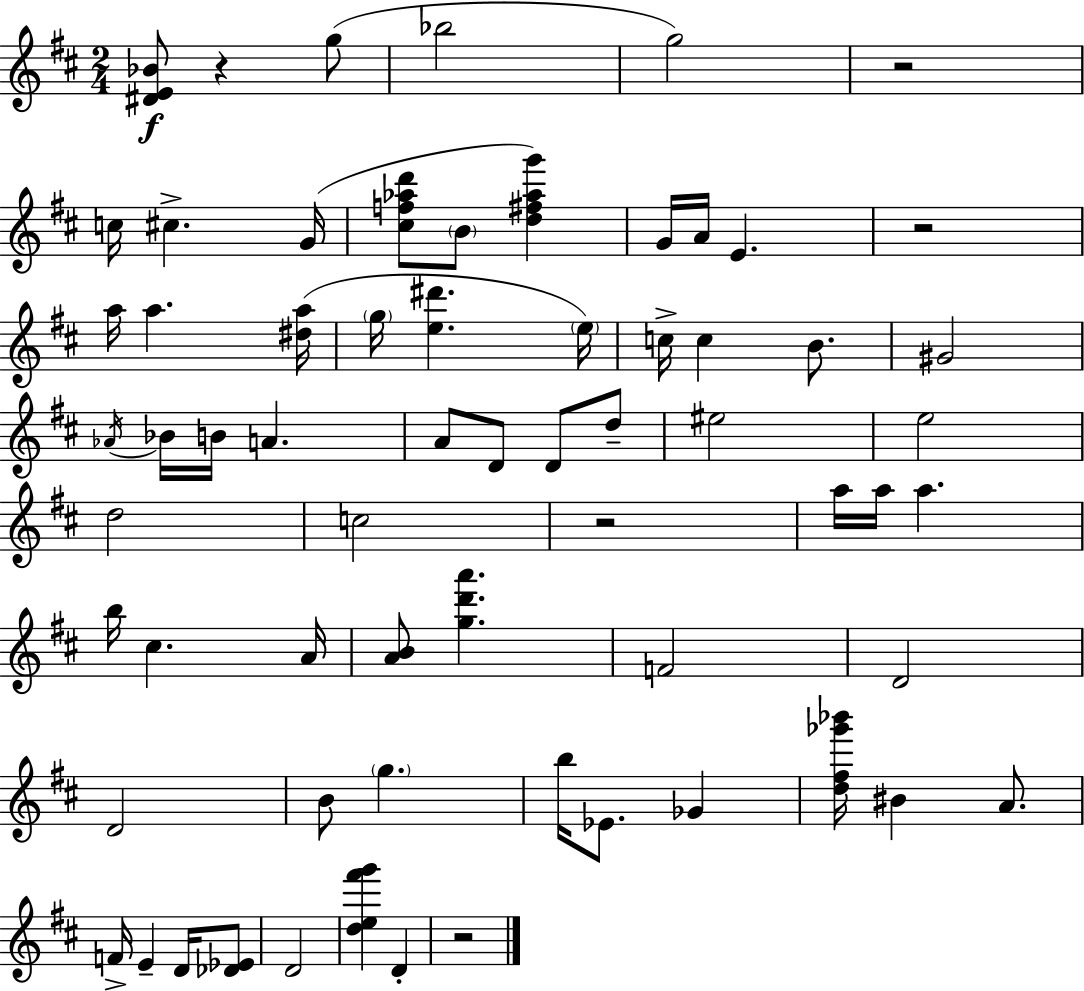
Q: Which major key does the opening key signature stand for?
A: D major